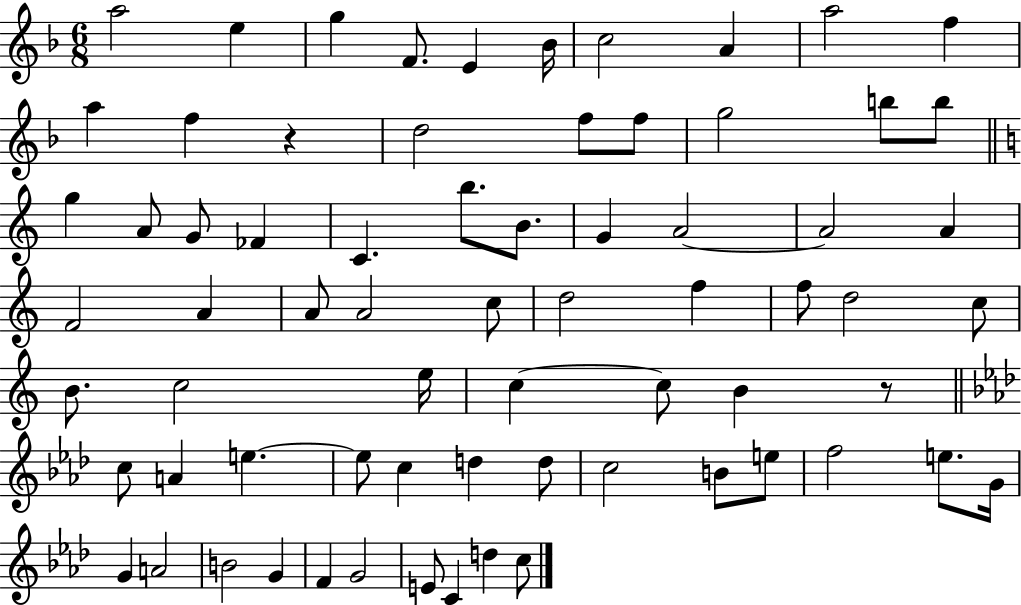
{
  \clef treble
  \numericTimeSignature
  \time 6/8
  \key f \major
  a''2 e''4 | g''4 f'8. e'4 bes'16 | c''2 a'4 | a''2 f''4 | \break a''4 f''4 r4 | d''2 f''8 f''8 | g''2 b''8 b''8 | \bar "||" \break \key a \minor g''4 a'8 g'8 fes'4 | c'4. b''8. b'8. | g'4 a'2~ | a'2 a'4 | \break f'2 a'4 | a'8 a'2 c''8 | d''2 f''4 | f''8 d''2 c''8 | \break b'8. c''2 e''16 | c''4~ c''8 b'4 r8 | \bar "||" \break \key aes \major c''8 a'4 e''4.~ | e''8 c''4 d''4 d''8 | c''2 b'8 e''8 | f''2 e''8. g'16 | \break g'4 a'2 | b'2 g'4 | f'4 g'2 | e'8 c'4 d''4 c''8 | \break \bar "|."
}